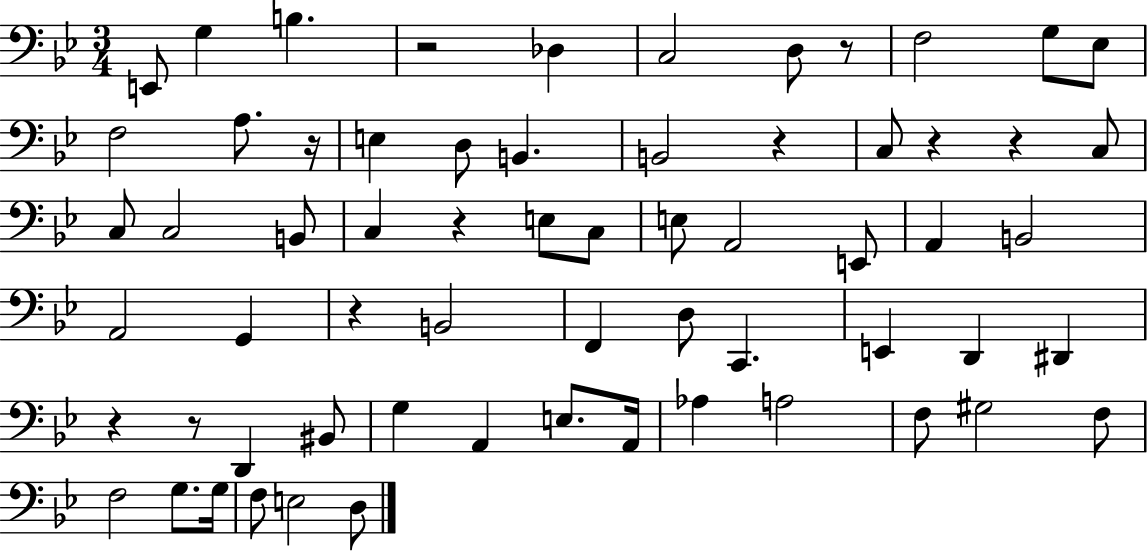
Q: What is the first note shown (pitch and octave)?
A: E2